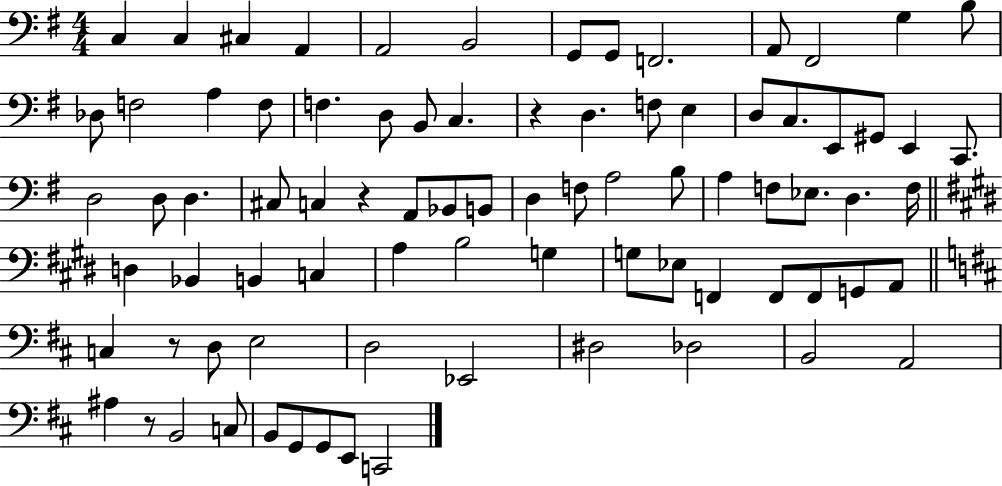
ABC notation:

X:1
T:
M:4/4
L:1/8
K:G clef=bass
C,2 C,2 ^C,2 A,,2 | A,,4 B,,4 | G,, G,, =F,,6 | A,, F,,4 G,2 B, |
_D, =F,4 A,2 =F, | =F,3 D, B,, C,3 | z2 D,3 =F, E,2 | D, C,3/2 E,, ^G,, E,,2 C,,3/2 |
D,4 D, D,3 | ^C, =C,2 z2 A,, _B,, =B,, | D,2 =F, A,4 B, | A,2 =F, _E,3/2 D,3 =F,/2 ||
K:E clef=bass
=D,2 _B,,2 =B,,2 =C,2 | A,2 B,4 =G,2 | =G, _E, =F,,2 =F,, =F,, =G,, A,, ||
K:Bm clef=bass
=C,2 z D, E,4 | D,4 _E,,4 | ^D,4 _D,4 | B,,4 A,,4 |
^A,2 z B,,4 =C, | B,, G,, G,, E,, =C,,4 |]